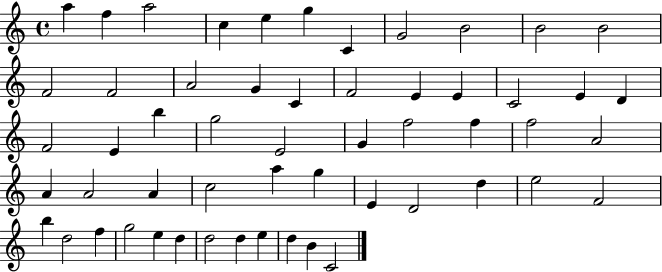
X:1
T:
M:C
L:1/8
K:C
a2 f2 a4 | c2 e2 g2 C2 | G4 B4 | B4 B4 |
F4 F4 | A4 G2 C2 | F4 E2 E2 | C4 E2 D2 |
F4 E2 b2 | g4 E4 | G2 f4 f2 | f4 A4 |
A2 A4 A2 | c4 a2 g2 | E2 D4 d2 | e4 F4 |
b2 d4 f2 | g4 e2 d2 | d4 d2 e2 | d2 B2 C4 |]